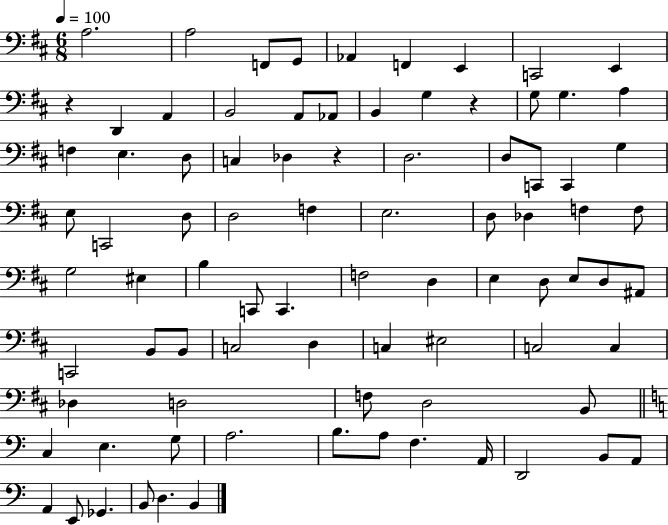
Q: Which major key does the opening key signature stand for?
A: D major